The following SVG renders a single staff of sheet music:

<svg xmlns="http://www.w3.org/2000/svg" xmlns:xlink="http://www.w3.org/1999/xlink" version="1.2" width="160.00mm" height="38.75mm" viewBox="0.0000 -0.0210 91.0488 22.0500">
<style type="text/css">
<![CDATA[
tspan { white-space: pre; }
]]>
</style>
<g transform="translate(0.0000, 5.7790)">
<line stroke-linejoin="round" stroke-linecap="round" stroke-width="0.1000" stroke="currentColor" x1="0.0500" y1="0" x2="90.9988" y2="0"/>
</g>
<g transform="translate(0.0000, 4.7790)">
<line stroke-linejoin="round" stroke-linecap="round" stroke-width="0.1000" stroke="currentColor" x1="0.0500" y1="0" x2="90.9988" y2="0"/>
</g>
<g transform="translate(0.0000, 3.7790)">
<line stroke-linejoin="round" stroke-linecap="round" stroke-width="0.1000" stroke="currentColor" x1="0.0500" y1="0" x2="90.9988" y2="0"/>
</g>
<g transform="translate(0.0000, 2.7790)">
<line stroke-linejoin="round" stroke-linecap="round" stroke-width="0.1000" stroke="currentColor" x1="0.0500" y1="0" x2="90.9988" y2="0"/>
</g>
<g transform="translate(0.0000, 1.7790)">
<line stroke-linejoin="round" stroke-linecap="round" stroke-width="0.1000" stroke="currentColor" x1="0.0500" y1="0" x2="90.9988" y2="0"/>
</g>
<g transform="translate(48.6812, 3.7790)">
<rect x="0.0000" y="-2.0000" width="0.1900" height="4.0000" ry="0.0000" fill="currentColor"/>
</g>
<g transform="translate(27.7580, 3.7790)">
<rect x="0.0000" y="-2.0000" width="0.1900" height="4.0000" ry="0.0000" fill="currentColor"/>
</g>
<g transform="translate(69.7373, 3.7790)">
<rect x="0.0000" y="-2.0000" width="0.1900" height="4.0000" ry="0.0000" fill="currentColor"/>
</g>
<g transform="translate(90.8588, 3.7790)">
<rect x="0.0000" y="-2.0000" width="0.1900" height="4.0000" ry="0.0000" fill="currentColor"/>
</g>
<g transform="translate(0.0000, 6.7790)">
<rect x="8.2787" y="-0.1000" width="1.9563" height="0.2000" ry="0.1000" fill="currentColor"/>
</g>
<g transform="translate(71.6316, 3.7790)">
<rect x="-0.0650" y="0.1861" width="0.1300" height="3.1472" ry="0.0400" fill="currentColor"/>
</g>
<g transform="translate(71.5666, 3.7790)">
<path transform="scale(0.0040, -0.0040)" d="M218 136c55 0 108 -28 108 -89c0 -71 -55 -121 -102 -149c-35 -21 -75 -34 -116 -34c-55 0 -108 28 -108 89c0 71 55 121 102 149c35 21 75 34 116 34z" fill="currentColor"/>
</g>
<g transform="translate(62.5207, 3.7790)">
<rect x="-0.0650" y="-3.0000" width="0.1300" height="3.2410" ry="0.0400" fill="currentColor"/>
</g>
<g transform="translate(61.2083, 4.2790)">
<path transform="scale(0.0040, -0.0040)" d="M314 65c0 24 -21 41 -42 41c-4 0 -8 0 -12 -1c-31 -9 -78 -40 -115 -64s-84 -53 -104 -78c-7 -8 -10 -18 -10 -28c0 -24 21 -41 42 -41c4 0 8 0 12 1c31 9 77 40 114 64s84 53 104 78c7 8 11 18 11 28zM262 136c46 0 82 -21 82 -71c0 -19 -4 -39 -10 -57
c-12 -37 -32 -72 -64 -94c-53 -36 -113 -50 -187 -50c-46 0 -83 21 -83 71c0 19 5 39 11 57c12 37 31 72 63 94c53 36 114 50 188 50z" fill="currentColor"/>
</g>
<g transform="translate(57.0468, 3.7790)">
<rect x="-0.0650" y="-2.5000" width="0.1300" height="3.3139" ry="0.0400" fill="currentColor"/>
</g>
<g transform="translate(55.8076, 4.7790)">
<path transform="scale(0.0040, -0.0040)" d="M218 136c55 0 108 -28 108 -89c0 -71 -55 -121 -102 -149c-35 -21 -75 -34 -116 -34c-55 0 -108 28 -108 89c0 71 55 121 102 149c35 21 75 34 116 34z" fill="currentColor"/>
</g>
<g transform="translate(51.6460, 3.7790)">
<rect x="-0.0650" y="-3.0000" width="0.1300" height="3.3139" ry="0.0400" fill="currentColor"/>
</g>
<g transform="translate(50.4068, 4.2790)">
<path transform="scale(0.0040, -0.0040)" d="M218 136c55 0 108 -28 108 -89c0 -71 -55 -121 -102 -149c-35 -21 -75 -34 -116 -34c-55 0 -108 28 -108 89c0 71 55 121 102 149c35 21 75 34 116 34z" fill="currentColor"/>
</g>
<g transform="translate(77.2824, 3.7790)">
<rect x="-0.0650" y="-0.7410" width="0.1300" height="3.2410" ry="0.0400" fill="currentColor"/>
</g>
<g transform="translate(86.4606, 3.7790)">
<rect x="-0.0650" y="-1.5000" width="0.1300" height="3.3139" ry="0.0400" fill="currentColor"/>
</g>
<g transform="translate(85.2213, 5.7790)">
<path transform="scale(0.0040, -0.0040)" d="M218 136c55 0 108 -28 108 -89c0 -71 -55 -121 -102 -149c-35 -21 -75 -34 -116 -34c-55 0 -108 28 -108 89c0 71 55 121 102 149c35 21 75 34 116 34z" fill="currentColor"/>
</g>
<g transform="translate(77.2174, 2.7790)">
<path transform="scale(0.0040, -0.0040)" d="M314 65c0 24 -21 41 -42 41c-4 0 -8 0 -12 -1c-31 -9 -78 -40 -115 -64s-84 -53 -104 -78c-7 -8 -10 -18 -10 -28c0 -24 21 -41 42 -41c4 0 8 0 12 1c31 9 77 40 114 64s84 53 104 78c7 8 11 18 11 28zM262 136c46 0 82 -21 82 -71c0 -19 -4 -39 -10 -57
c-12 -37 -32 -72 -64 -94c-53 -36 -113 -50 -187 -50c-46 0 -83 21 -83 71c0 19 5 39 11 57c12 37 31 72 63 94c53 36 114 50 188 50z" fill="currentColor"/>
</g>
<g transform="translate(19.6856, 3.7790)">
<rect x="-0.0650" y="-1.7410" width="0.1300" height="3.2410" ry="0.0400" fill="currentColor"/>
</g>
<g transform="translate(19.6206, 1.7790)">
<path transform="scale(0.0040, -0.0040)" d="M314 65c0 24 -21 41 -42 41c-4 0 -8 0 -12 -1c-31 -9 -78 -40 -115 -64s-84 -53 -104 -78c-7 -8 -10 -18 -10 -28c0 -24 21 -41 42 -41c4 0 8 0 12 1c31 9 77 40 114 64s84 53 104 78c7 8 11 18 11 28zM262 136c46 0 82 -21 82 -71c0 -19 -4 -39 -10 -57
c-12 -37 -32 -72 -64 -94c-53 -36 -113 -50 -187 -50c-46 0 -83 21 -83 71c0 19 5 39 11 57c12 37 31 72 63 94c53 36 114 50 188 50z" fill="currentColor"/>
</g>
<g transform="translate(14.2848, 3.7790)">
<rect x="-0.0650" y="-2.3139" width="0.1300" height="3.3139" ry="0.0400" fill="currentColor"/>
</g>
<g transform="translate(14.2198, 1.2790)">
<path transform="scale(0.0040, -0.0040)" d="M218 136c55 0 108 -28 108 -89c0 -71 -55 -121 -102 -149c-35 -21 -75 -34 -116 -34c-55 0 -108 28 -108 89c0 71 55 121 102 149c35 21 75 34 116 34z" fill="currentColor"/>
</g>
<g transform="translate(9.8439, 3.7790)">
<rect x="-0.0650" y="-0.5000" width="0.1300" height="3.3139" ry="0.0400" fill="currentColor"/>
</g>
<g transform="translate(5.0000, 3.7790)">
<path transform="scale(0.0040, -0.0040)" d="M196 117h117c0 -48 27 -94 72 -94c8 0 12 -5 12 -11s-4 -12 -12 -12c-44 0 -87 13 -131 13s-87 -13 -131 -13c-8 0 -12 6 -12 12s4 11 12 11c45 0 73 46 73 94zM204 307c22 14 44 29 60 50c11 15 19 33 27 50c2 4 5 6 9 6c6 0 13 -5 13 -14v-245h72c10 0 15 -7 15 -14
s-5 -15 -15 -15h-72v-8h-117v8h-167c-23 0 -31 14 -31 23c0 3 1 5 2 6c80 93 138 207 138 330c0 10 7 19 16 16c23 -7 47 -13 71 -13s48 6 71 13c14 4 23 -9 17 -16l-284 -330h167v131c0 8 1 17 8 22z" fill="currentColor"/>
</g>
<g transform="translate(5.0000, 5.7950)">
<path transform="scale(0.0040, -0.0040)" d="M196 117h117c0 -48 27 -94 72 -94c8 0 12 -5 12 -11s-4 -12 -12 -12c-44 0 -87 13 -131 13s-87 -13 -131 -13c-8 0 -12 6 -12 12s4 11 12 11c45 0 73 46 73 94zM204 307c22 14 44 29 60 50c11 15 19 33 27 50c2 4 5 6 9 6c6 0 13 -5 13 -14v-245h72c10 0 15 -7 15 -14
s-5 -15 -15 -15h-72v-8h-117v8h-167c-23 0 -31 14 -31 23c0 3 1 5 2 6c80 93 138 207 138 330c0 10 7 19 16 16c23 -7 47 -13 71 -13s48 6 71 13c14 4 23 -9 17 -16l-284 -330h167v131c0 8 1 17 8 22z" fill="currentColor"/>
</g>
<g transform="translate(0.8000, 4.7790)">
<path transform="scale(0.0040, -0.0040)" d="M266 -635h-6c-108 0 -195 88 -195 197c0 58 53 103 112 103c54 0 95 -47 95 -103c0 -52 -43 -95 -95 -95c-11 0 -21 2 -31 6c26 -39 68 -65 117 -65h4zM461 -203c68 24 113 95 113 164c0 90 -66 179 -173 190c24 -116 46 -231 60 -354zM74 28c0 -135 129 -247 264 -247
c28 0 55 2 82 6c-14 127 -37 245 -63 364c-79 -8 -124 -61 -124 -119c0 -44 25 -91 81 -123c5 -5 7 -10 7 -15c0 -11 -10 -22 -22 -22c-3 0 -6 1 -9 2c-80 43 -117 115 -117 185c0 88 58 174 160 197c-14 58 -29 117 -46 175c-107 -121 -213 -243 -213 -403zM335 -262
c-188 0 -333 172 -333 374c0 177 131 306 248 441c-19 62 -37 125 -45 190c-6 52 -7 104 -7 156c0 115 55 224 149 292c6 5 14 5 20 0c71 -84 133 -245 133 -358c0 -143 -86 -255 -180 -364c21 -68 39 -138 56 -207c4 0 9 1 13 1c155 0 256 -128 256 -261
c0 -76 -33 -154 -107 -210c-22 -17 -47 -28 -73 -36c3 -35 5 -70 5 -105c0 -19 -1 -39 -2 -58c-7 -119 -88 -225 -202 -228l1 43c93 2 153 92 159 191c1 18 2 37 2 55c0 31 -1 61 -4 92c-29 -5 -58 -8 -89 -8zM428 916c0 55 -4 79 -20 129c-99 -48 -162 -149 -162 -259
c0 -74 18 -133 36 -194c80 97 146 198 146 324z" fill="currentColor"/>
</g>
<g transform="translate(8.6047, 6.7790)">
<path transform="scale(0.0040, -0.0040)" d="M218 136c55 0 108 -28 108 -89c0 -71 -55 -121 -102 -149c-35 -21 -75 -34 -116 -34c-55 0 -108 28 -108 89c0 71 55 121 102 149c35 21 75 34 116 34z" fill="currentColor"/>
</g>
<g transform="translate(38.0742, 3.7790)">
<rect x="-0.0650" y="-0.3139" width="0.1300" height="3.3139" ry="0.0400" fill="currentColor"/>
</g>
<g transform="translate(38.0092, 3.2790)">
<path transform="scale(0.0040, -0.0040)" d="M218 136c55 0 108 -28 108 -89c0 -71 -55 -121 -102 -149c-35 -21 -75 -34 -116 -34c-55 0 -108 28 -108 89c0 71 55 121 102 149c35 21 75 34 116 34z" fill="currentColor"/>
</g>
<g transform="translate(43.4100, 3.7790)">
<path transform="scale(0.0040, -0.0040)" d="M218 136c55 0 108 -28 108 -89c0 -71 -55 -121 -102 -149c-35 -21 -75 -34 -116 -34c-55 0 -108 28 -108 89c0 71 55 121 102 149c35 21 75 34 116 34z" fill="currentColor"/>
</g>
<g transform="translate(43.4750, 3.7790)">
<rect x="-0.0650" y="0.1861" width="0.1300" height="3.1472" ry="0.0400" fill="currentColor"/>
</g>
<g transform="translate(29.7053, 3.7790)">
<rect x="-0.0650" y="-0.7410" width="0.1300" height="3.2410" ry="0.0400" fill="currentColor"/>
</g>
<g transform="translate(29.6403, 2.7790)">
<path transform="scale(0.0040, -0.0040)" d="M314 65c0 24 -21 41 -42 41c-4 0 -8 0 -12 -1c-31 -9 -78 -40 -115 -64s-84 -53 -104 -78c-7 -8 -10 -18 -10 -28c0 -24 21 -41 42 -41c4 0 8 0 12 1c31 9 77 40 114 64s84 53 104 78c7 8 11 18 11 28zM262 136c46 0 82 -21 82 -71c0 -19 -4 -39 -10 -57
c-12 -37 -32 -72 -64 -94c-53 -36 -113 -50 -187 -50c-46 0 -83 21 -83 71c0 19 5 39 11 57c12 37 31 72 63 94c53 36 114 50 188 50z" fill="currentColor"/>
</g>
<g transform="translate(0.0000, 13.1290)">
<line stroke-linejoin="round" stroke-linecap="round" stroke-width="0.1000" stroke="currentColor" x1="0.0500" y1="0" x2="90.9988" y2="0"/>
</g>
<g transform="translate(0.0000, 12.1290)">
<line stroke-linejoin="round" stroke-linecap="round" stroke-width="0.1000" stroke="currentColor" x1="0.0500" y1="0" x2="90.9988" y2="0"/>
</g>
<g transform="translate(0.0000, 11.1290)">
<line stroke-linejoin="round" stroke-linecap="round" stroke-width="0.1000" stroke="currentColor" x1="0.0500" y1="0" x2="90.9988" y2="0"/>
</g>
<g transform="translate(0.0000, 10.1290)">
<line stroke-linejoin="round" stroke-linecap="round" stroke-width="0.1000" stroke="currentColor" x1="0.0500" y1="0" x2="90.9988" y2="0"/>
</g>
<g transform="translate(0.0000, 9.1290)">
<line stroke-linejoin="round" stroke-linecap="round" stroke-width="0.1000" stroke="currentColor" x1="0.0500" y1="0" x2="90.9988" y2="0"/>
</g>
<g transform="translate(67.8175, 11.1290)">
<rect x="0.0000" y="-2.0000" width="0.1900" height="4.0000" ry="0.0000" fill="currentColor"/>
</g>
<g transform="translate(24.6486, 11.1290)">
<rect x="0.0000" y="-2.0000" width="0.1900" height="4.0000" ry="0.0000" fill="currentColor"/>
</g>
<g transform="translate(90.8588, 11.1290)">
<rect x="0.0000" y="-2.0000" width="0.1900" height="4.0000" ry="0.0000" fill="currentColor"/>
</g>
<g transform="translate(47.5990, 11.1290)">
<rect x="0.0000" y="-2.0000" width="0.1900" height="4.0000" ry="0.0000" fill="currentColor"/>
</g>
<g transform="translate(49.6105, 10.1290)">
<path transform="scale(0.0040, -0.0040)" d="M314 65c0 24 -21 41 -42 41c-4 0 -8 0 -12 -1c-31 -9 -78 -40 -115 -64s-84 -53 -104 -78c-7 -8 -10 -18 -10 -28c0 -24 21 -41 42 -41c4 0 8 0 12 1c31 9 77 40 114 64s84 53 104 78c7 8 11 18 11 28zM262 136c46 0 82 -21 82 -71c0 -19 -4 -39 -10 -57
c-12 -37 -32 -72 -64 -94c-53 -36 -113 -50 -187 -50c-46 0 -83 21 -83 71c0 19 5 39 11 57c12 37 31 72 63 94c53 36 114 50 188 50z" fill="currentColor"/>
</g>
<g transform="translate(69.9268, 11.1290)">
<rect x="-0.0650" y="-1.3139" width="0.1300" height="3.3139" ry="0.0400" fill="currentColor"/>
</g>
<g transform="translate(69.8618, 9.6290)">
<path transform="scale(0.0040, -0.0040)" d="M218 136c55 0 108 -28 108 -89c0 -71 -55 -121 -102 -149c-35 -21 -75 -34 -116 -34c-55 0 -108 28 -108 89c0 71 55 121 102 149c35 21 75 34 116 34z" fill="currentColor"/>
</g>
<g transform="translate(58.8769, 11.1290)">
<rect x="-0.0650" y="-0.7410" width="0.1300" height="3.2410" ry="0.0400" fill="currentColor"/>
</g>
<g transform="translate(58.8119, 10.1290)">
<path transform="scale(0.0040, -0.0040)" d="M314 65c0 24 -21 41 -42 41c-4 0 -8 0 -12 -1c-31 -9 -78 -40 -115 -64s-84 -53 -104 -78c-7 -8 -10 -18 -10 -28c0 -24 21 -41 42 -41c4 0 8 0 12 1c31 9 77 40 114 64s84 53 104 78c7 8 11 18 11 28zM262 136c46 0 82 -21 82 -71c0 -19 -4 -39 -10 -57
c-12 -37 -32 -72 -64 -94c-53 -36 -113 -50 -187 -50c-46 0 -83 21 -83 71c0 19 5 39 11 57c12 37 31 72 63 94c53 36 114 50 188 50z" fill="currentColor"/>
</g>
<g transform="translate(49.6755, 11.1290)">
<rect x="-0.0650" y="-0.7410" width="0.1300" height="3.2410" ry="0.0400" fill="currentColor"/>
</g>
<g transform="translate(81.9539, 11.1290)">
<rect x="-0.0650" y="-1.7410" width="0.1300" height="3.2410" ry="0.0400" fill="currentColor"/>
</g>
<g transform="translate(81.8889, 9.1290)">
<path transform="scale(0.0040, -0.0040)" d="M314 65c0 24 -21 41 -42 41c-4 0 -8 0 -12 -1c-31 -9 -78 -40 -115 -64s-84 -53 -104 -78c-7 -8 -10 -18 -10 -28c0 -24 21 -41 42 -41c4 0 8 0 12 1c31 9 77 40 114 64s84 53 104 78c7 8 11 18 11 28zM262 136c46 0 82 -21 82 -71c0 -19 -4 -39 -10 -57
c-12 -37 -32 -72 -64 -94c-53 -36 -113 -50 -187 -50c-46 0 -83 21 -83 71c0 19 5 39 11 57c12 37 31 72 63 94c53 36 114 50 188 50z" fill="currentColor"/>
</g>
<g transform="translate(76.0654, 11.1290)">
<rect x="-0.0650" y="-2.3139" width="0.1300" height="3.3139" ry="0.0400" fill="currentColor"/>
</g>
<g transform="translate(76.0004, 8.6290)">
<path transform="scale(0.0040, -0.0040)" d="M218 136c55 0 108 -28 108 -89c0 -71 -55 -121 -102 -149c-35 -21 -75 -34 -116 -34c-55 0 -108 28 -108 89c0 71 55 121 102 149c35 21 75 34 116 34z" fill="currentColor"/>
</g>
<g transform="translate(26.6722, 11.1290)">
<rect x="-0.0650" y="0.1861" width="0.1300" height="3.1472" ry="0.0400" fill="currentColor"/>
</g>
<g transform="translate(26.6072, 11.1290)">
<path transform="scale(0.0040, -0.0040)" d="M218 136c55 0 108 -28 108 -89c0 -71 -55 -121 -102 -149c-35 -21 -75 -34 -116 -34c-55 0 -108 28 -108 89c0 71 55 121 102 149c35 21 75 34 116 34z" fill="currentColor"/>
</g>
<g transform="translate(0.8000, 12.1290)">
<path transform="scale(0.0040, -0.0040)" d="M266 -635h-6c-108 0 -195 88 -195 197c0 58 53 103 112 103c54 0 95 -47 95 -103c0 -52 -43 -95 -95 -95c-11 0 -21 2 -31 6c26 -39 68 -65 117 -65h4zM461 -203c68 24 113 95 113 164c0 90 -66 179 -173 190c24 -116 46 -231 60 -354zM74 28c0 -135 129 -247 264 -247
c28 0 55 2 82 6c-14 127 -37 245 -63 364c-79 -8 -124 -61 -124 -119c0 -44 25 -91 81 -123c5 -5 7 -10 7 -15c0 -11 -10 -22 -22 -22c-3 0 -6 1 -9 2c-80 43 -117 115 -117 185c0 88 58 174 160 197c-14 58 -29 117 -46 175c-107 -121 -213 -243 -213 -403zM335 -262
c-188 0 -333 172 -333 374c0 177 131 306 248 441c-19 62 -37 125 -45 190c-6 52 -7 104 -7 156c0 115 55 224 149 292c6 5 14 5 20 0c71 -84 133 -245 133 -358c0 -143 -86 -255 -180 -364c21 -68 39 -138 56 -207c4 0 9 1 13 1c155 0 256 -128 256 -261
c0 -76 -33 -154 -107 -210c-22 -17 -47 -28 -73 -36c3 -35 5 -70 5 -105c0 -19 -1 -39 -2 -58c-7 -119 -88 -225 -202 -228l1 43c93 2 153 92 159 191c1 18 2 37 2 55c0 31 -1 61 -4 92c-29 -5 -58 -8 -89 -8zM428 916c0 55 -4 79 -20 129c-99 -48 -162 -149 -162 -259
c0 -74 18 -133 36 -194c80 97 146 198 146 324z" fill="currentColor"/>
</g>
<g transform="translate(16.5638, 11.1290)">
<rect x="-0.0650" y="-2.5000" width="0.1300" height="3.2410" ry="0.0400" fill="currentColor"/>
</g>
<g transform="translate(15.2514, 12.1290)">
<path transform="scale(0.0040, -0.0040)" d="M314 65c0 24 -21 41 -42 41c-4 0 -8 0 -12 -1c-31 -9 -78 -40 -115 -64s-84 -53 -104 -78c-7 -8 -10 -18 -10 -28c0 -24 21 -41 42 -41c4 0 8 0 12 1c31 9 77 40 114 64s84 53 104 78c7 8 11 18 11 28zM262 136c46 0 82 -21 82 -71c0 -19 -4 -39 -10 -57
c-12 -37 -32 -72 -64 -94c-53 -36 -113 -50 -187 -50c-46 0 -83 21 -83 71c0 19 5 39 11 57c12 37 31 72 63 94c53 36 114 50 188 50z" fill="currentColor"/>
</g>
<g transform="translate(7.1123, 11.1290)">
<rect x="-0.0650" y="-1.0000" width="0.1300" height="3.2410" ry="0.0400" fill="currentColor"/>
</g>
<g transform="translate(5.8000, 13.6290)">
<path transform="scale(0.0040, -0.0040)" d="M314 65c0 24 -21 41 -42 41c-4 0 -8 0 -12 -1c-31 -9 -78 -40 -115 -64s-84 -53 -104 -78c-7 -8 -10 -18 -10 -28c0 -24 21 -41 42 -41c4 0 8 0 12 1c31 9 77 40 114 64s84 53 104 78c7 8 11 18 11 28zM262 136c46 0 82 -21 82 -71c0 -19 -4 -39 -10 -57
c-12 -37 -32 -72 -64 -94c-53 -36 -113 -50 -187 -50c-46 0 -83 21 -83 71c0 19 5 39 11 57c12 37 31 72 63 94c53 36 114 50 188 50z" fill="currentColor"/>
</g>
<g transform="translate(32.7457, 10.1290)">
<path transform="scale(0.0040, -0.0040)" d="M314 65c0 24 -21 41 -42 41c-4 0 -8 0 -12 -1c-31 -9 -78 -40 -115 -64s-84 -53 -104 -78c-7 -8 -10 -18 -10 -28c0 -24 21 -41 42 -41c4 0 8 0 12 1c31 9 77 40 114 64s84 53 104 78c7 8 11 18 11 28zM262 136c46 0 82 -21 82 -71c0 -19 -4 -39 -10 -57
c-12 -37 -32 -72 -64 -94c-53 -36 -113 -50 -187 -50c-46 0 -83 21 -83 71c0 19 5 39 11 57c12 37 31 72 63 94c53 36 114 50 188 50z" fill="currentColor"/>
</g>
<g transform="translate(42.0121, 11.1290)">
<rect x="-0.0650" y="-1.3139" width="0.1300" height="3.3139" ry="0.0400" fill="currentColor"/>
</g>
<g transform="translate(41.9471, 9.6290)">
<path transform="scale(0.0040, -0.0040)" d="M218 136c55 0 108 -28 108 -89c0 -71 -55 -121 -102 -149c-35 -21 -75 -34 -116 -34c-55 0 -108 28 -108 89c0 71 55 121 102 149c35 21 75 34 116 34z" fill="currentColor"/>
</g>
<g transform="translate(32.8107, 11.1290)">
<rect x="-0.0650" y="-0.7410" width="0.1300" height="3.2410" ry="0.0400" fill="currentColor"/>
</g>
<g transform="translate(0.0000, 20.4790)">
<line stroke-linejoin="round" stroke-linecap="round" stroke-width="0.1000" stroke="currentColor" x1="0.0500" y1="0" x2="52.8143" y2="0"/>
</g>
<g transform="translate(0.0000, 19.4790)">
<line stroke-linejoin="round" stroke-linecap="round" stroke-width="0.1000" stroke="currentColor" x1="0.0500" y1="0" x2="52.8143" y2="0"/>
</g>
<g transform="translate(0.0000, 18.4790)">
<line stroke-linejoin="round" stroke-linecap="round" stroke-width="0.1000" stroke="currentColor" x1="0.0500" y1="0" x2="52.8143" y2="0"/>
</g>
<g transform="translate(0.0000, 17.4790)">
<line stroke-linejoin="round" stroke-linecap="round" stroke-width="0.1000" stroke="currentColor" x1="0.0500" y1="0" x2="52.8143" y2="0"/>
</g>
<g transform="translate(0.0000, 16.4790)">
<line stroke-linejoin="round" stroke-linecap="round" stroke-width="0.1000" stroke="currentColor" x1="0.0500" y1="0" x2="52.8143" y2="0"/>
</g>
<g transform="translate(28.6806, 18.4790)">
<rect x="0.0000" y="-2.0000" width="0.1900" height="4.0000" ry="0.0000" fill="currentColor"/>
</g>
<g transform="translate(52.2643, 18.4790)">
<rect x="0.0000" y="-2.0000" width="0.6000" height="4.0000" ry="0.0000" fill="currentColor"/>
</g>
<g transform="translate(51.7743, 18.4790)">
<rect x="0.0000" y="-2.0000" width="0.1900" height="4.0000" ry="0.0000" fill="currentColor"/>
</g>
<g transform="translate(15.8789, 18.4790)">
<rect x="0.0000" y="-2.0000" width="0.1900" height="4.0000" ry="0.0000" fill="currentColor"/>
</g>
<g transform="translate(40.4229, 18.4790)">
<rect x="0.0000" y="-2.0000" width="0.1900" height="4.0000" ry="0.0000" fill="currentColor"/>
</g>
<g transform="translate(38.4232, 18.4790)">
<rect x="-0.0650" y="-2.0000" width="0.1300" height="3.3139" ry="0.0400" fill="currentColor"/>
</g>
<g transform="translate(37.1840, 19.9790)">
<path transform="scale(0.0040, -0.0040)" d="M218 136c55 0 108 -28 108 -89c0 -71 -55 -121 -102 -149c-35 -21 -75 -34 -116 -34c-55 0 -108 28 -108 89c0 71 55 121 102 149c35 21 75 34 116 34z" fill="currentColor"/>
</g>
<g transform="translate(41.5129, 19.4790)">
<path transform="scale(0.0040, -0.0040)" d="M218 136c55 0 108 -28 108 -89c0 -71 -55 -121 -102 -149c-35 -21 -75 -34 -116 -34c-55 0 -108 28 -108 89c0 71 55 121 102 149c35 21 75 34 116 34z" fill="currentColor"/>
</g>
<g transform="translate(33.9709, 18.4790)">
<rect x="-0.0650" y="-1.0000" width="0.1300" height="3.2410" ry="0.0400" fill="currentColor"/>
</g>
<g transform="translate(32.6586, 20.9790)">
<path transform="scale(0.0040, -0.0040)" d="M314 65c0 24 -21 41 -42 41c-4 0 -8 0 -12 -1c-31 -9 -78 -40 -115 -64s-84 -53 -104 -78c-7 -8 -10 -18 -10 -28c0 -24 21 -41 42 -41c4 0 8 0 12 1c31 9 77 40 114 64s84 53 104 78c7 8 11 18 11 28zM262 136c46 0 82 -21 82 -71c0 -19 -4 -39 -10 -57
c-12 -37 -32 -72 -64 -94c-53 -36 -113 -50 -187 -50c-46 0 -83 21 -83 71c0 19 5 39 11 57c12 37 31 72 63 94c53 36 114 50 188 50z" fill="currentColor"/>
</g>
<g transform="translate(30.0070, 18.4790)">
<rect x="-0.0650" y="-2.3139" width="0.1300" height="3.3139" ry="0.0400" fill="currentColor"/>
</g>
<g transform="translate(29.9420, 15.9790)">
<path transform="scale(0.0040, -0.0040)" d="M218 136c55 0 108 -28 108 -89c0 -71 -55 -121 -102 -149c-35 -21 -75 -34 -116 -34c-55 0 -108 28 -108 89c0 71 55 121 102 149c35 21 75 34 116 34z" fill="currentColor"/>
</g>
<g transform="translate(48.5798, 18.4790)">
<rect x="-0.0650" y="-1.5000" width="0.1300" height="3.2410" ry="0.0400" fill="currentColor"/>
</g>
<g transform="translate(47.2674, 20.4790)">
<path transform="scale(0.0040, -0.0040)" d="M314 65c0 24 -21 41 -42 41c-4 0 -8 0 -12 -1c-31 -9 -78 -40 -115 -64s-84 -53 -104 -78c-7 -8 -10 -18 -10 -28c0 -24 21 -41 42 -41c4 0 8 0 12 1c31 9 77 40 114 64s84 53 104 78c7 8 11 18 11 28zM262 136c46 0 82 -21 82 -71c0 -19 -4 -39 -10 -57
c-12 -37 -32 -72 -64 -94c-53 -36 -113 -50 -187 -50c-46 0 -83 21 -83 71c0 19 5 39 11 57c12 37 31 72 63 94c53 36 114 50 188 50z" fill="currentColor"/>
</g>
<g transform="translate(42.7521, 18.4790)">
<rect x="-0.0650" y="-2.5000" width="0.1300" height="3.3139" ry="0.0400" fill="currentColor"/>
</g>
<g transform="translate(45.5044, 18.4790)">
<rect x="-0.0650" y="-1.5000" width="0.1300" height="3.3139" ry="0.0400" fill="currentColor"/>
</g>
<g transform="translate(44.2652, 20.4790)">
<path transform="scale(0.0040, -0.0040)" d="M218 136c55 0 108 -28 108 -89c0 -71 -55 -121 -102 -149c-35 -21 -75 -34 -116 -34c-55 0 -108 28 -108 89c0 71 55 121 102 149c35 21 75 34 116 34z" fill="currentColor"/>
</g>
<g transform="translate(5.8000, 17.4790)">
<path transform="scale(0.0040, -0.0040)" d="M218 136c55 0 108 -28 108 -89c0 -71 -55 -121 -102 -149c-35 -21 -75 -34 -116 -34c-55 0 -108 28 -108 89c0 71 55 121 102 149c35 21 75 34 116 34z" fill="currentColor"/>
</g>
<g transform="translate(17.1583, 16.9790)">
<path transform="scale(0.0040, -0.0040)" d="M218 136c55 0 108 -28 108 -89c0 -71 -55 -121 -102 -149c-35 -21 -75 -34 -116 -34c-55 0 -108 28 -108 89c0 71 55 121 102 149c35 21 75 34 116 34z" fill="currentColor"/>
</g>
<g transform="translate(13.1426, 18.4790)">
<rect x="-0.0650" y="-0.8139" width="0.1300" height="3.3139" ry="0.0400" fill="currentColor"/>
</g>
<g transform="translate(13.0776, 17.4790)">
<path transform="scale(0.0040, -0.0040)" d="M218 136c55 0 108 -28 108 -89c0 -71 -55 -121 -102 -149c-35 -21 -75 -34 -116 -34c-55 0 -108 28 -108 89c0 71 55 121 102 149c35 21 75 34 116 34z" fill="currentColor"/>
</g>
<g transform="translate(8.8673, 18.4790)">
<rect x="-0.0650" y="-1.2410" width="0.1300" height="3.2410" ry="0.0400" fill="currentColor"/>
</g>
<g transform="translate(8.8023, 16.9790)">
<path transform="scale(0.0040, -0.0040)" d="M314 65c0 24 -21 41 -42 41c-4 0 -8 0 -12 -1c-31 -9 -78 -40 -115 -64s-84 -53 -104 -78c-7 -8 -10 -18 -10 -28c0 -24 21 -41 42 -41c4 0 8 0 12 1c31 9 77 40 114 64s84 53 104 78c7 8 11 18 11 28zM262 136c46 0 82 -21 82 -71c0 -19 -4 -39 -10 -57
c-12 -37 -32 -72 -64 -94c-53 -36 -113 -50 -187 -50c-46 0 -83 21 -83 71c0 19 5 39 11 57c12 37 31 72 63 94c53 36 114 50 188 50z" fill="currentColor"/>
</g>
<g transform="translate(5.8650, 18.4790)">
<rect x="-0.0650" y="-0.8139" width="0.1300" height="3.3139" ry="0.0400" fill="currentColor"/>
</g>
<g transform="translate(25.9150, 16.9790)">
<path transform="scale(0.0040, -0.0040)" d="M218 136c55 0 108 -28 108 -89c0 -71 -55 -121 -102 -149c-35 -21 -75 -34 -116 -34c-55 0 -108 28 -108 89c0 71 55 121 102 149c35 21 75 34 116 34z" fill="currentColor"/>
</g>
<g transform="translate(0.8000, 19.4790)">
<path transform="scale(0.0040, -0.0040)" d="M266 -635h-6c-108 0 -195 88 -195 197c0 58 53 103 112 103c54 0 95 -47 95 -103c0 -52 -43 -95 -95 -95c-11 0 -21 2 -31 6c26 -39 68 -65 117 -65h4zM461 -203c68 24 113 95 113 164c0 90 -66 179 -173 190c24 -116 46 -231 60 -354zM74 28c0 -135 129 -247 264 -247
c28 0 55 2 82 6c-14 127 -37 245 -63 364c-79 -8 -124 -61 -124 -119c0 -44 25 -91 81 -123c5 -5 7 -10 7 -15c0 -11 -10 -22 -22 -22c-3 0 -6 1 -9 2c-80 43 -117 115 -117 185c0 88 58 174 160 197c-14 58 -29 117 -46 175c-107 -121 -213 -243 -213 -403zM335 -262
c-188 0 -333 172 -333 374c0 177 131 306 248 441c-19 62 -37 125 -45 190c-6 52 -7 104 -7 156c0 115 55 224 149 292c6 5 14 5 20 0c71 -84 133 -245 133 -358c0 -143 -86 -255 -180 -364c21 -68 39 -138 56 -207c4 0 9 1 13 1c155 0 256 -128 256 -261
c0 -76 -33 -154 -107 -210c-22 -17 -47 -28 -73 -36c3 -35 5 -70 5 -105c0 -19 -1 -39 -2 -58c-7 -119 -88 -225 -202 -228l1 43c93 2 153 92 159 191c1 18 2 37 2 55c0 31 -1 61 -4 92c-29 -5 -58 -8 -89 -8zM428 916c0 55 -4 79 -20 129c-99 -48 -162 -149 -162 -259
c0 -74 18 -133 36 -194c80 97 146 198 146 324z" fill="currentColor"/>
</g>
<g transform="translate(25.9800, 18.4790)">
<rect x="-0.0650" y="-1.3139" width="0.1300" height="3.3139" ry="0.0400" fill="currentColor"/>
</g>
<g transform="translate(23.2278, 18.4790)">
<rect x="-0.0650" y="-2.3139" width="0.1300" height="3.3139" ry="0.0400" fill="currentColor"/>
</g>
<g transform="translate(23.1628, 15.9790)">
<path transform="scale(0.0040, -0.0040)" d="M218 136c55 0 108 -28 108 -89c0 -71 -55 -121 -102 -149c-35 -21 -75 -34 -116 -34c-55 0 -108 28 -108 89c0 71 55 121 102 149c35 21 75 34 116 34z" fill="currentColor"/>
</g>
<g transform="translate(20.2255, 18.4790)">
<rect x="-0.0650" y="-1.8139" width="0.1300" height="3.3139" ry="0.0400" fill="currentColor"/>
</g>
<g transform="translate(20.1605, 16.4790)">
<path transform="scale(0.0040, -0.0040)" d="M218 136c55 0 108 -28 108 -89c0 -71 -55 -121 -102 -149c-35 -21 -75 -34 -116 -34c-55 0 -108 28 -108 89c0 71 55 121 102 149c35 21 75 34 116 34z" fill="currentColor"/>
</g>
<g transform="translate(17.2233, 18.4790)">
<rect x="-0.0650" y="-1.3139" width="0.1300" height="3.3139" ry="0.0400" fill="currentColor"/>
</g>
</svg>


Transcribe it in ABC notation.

X:1
T:
M:4/4
L:1/8
K:C
C2 g2 f4 | d4 c2 B2 | A2 G2 A4 | B2 d4 E2 |
D4 G4 | B2 d4 e2 | d4 d4 | e2 g2 f4 |
d2 e4 d2 | e2 f2 g2 e2 | g2 D4 F2 | G2 E2 E4 |]